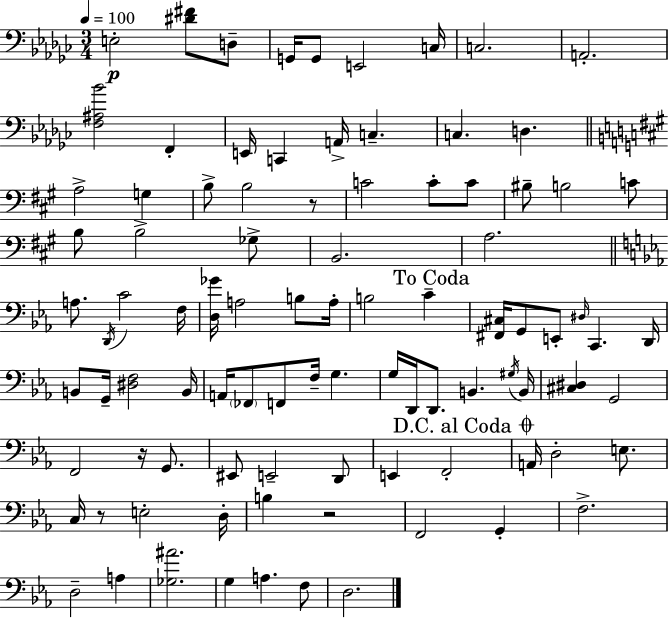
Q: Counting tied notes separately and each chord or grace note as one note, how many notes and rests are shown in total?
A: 93